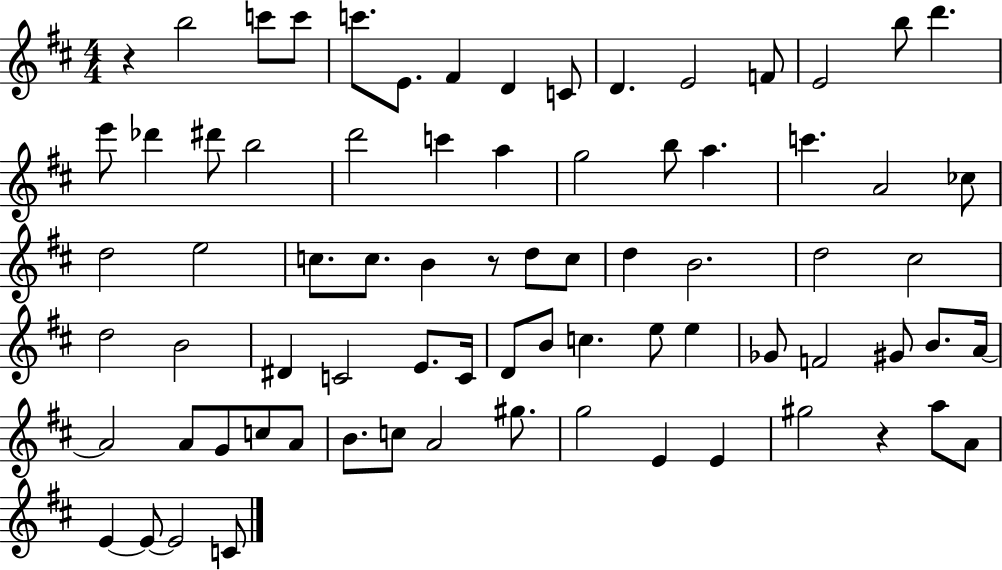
{
  \clef treble
  \numericTimeSignature
  \time 4/4
  \key d \major
  r4 b''2 c'''8 c'''8 | c'''8. e'8. fis'4 d'4 c'8 | d'4. e'2 f'8 | e'2 b''8 d'''4. | \break e'''8 des'''4 dis'''8 b''2 | d'''2 c'''4 a''4 | g''2 b''8 a''4. | c'''4. a'2 ces''8 | \break d''2 e''2 | c''8. c''8. b'4 r8 d''8 c''8 | d''4 b'2. | d''2 cis''2 | \break d''2 b'2 | dis'4 c'2 e'8. c'16 | d'8 b'8 c''4. e''8 e''4 | ges'8 f'2 gis'8 b'8. a'16~ | \break a'2 a'8 g'8 c''8 a'8 | b'8. c''8 a'2 gis''8. | g''2 e'4 e'4 | gis''2 r4 a''8 a'8 | \break e'4~ e'8~ e'2 c'8 | \bar "|."
}